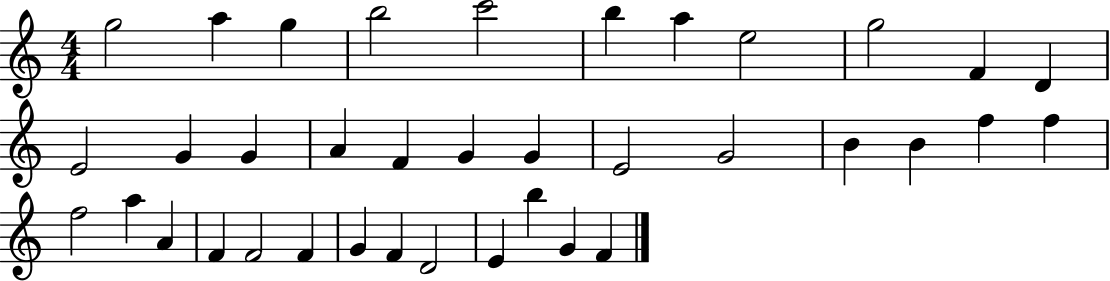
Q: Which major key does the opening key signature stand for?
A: C major